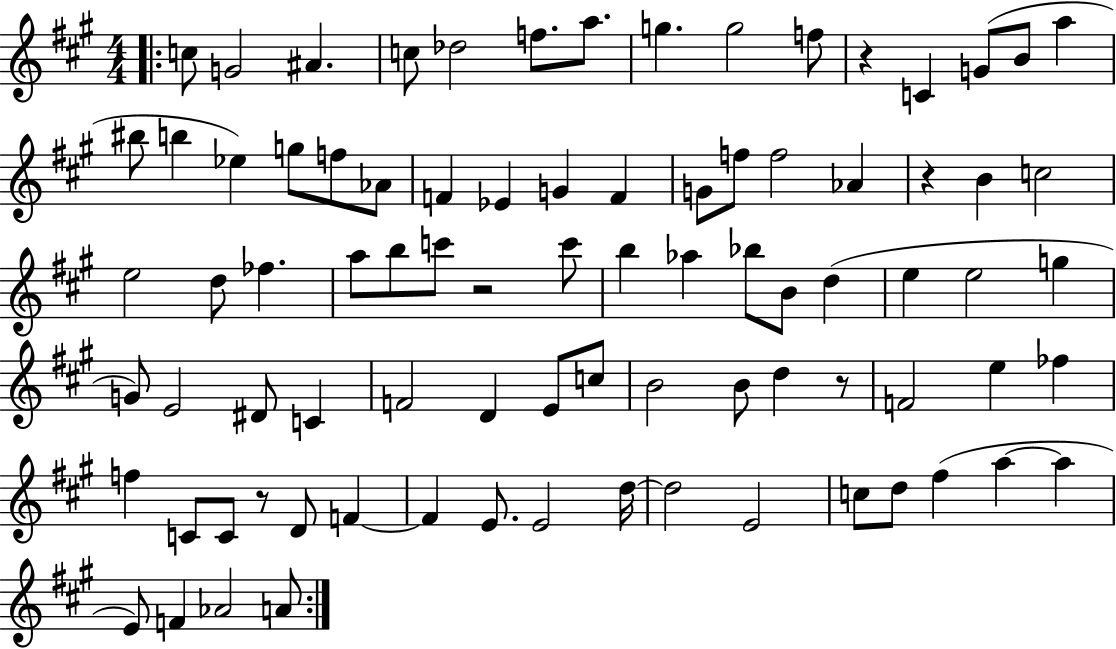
C5/e G4/h A#4/q. C5/e Db5/h F5/e. A5/e. G5/q. G5/h F5/e R/q C4/q G4/e B4/e A5/q B#5/e B5/q Eb5/q G5/e F5/e Ab4/e F4/q Eb4/q G4/q F4/q G4/e F5/e F5/h Ab4/q R/q B4/q C5/h E5/h D5/e Fb5/q. A5/e B5/e C6/e R/h C6/e B5/q Ab5/q Bb5/e B4/e D5/q E5/q E5/h G5/q G4/e E4/h D#4/e C4/q F4/h D4/q E4/e C5/e B4/h B4/e D5/q R/e F4/h E5/q Fb5/q F5/q C4/e C4/e R/e D4/e F4/q F4/q E4/e. E4/h D5/s D5/h E4/h C5/e D5/e F#5/q A5/q A5/q E4/e F4/q Ab4/h A4/e